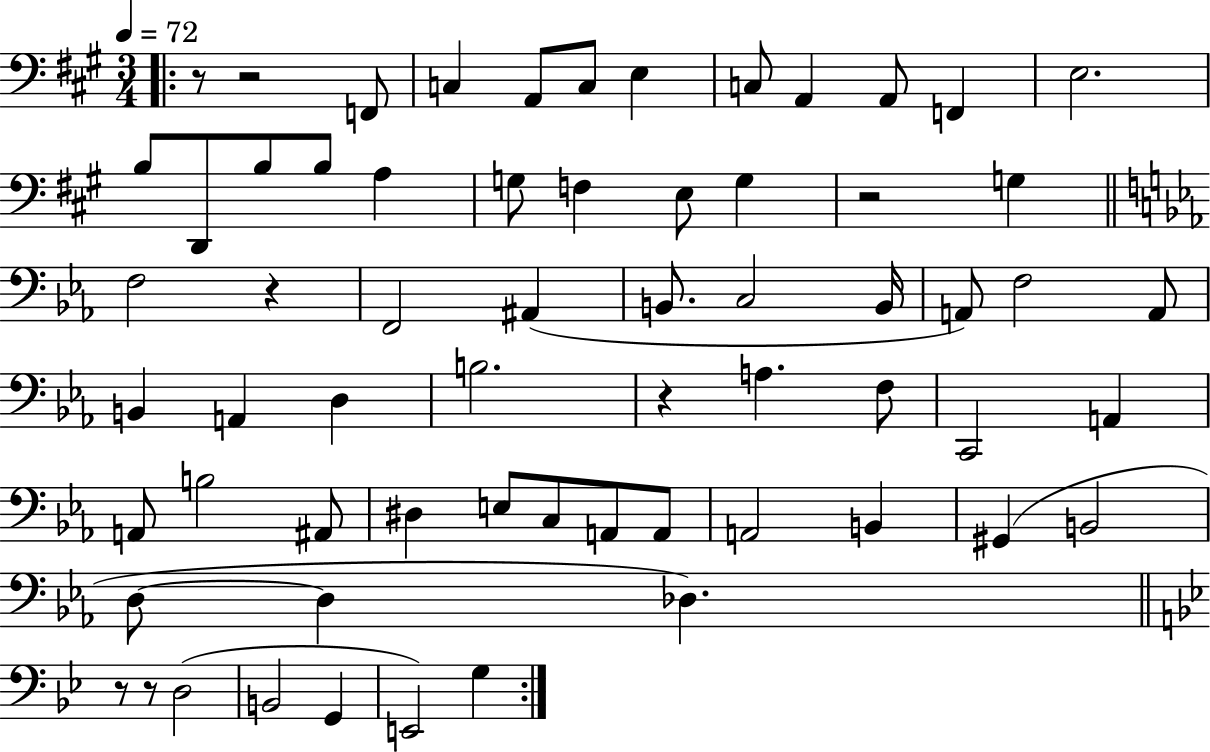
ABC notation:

X:1
T:
M:3/4
L:1/8
Q:1/4=72
K:A clef=bass
|: z z4 =F,, | =C,2 A,, =C, E,2 | =C, A,,2 A,, =F,,2 | E,6 |
B, D,, B, B, A,2 | =G, =F,2 E, =G,2 | z4 =G,2 ||
K:Eb clef=bass
F,4 z2 | F,,4 (^A,,2 | =B,,3/2 C,4 =B,,/2 | =A,,) F,4 =A,, |
=B,,2 =A,,2 D,2 | =B,6 | z2 =A,3 F, | C,,4 =A,,2 |
=A,, =B,4 ^A,, | ^D,2 =E, C, =A,, =A,, | =A,,4 =B,,2 | (^G,,2 =B,,4 |
D,- D,2 _D,3) ||
K:Bb clef=bass
z z (D,4 | =B,,4 G,,2 | =E,,4) G,2 :|